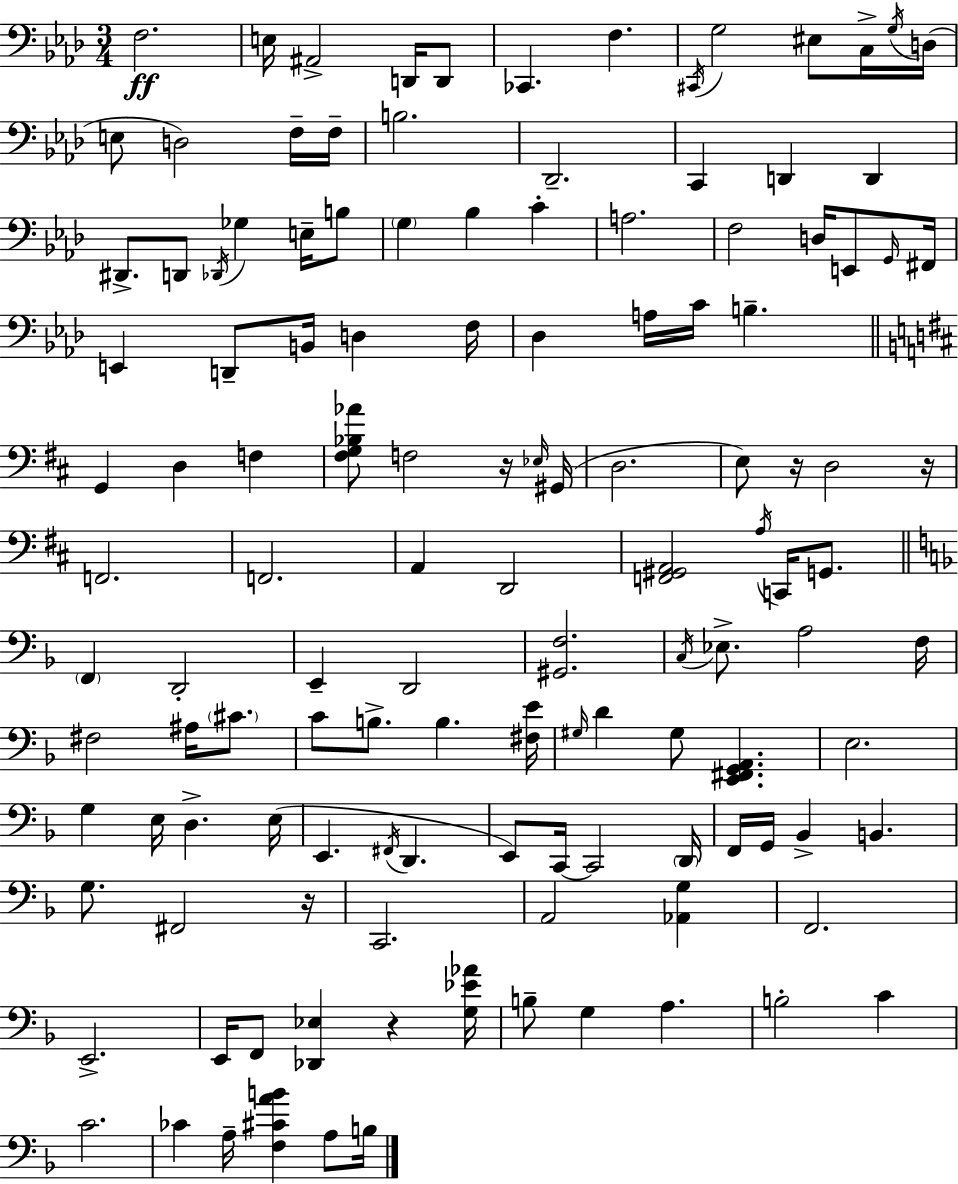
F3/h. E3/s A#2/h D2/s D2/e Cb2/q. F3/q. {C#2/s} G3/h E#3/e C3/s {G3/s} D3/s E3/e D3/h F3/s F3/s B3/h. Db2/h. C2/q D2/q D2/q D#2/e. D2/e {Db2/s} Gb3/q E3/s B3/e G3/q Bb3/q C4/q A3/h. F3/h D3/s E2/e {G2/s} F#2/s E2/q D2/e B2/s D3/q F3/s Db3/q A3/s C4/s B3/q. G2/q D3/q F3/q [F#3,G3,Bb3,Ab4]/e F3/h R/s {Eb3/s} G#2/s D3/h. E3/e R/s D3/h R/s F2/h. F2/h. A2/q D2/h [F2,G#2,A2]/h {A3/s} C2/s G2/e. F2/q D2/h E2/q D2/h [G#2,F3]/h. {C3/s} Eb3/e. A3/h F3/s F#3/h A#3/s C#4/e. C4/e B3/e. B3/q. [F#3,E4]/s {G#3/s} D4/q G#3/e [E2,F#2,G2,A2]/q. E3/h. G3/q E3/s D3/q. E3/s E2/q. {F#2/s} D2/q. E2/e C2/s C2/h D2/s F2/s G2/s Bb2/q B2/q. G3/e. F#2/h R/s C2/h. A2/h [Ab2,G3]/q F2/h. E2/h. E2/s F2/e [Db2,Eb3]/q R/q [G3,Eb4,Ab4]/s B3/e G3/q A3/q. B3/h C4/q C4/h. Cb4/q A3/s [F3,C#4,A4,B4]/q A3/e B3/s